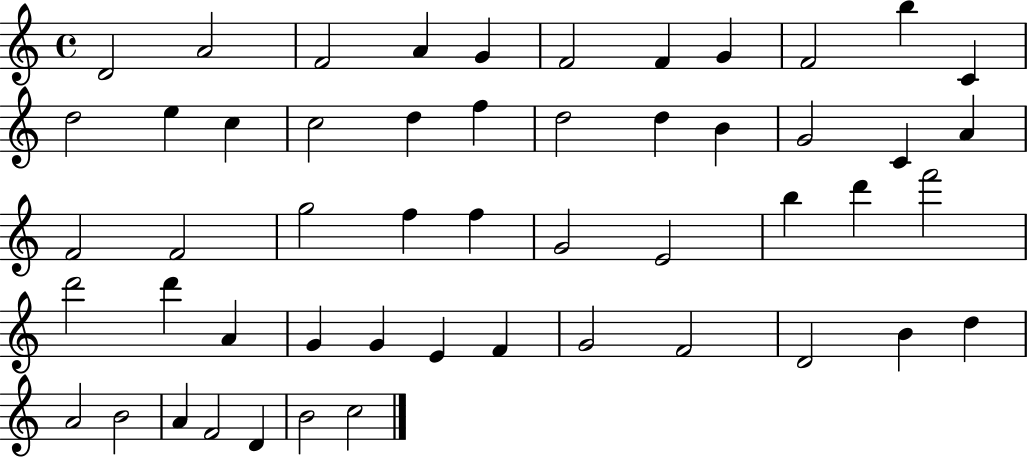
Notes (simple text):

D4/h A4/h F4/h A4/q G4/q F4/h F4/q G4/q F4/h B5/q C4/q D5/h E5/q C5/q C5/h D5/q F5/q D5/h D5/q B4/q G4/h C4/q A4/q F4/h F4/h G5/h F5/q F5/q G4/h E4/h B5/q D6/q F6/h D6/h D6/q A4/q G4/q G4/q E4/q F4/q G4/h F4/h D4/h B4/q D5/q A4/h B4/h A4/q F4/h D4/q B4/h C5/h